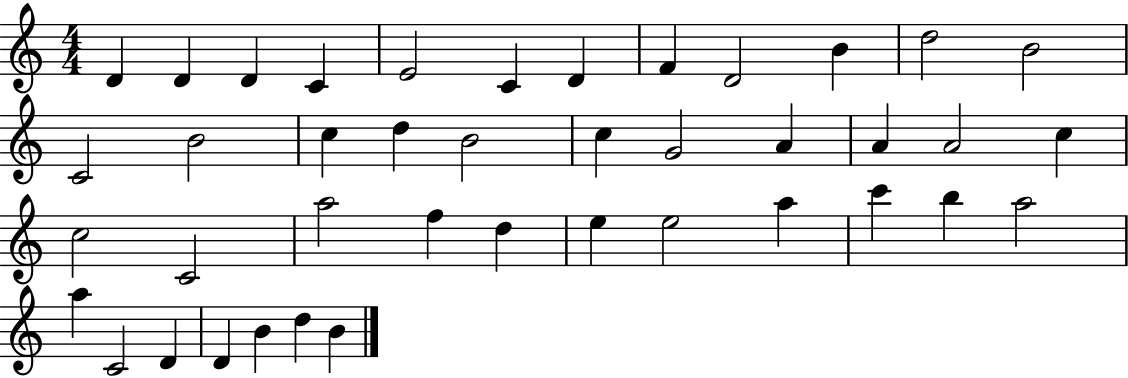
{
  \clef treble
  \numericTimeSignature
  \time 4/4
  \key c \major
  d'4 d'4 d'4 c'4 | e'2 c'4 d'4 | f'4 d'2 b'4 | d''2 b'2 | \break c'2 b'2 | c''4 d''4 b'2 | c''4 g'2 a'4 | a'4 a'2 c''4 | \break c''2 c'2 | a''2 f''4 d''4 | e''4 e''2 a''4 | c'''4 b''4 a''2 | \break a''4 c'2 d'4 | d'4 b'4 d''4 b'4 | \bar "|."
}